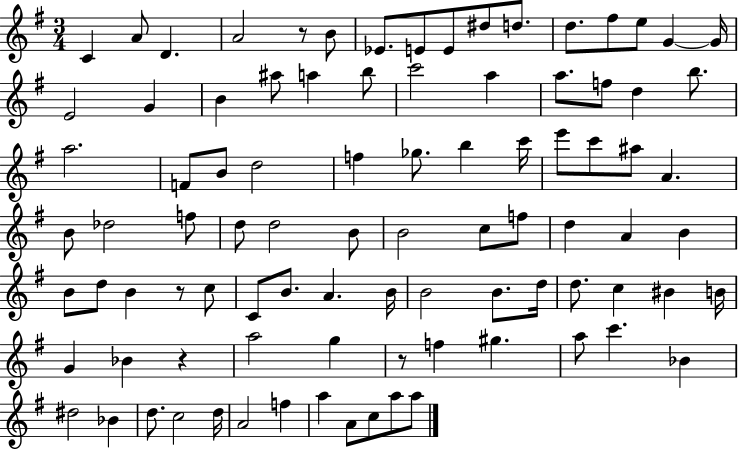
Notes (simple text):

C4/q A4/e D4/q. A4/h R/e B4/e Eb4/e. E4/e E4/e D#5/e D5/e. D5/e. F#5/e E5/e G4/q G4/s E4/h G4/q B4/q A#5/e A5/q B5/e C6/h A5/q A5/e. F5/e D5/q B5/e. A5/h. F4/e B4/e D5/h F5/q Gb5/e. B5/q C6/s E6/e C6/e A#5/e A4/q. B4/e Db5/h F5/e D5/e D5/h B4/e B4/h C5/e F5/e D5/q A4/q B4/q B4/e D5/e B4/q R/e C5/e C4/e B4/e. A4/q. B4/s B4/h B4/e. D5/s D5/e. C5/q B#4/q B4/s G4/q Bb4/q R/q A5/h G5/q R/e F5/q G#5/q. A5/e C6/q. Bb4/q D#5/h Bb4/q D5/e. C5/h D5/s A4/h F5/q A5/q A4/e C5/e A5/e A5/e